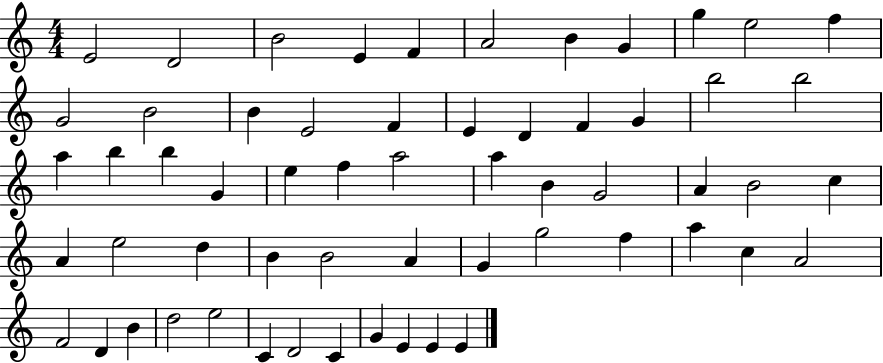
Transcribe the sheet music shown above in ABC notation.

X:1
T:
M:4/4
L:1/8
K:C
E4 D4 | B4 E2 F2 | A4 B2 G2 | g2 e4 f2 |
G4 B4 | B2 E4 F2 | E2 D2 F2 G2 | b4 b4 |
a2 b2 b2 G2 | e2 f2 a4 | a2 B2 G4 | A2 B4 c2 |
A2 e4 d2 | B2 B4 A2 | G2 g4 f2 | a2 c2 A4 |
F4 D2 B2 | d4 e4 | C2 D4 C2 | G2 E2 E2 E2 |]